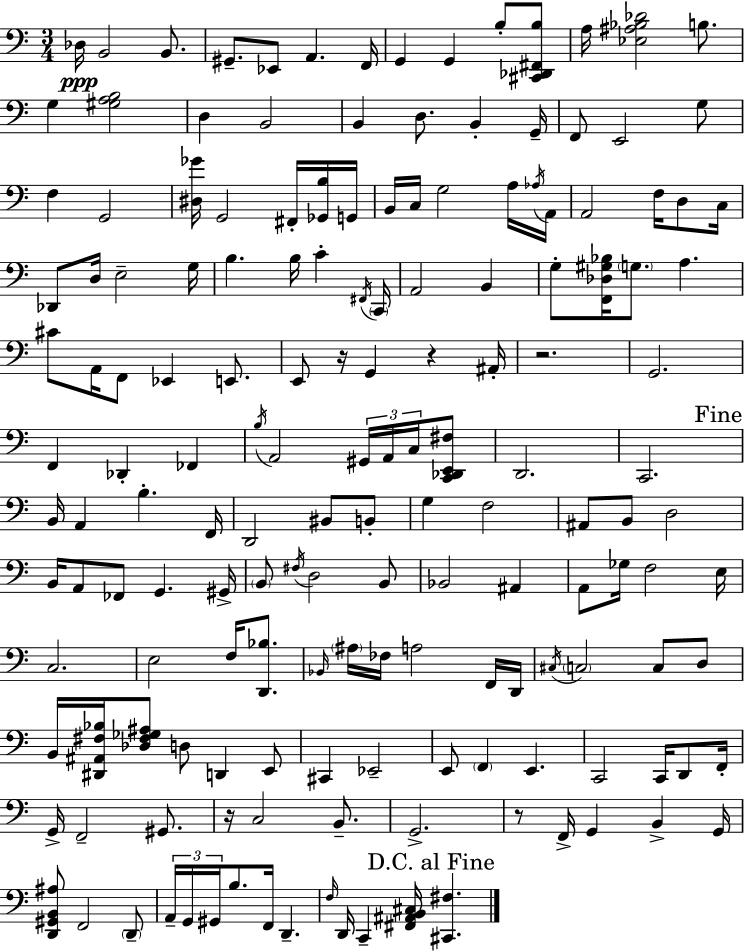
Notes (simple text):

Db3/s B2/h B2/e. G#2/e. Eb2/e A2/q. F2/s G2/q G2/q B3/e [C#2,Db2,F#2,B3]/e A3/s [Eb3,A#3,Bb3,Db4]/h B3/e. G3/q [G#3,A3,B3]/h D3/q B2/h B2/q D3/e. B2/q G2/s F2/e E2/h G3/e F3/q G2/h [D#3,Gb4]/s G2/h F#2/s [Gb2,B3]/s G2/s B2/s C3/s G3/h A3/s {Ab3/s} A2/s A2/h F3/s D3/e C3/s Db2/e D3/s E3/h G3/s B3/q. B3/s C4/q {F#2/s} C2/s A2/h B2/q G3/e [F2,Db3,G#3,Bb3]/s G3/e. A3/q. C#4/e A2/s F2/e Eb2/q E2/e. E2/e R/s G2/q R/q A#2/s R/h. G2/h. F2/q Db2/q Fb2/q {B3/s} A2/h 3(G#2/s A2/s C3/s) [C2,Db2,E2,F#3]/e D2/h. C2/h. B2/s A2/q B3/q. F2/s D2/h B#2/e B2/e G3/q F3/h A#2/e B2/e D3/h B2/s A2/e Fb2/e G2/q. G#2/s B2/e {F#3/s} D3/h B2/e Bb2/h A#2/q A2/e Gb3/s F3/h E3/s C3/h. E3/h F3/s [D2,Bb3]/e. {Bb2/s} A#3/s Fb3/s A3/h F2/s D2/s {C#3/s} C3/h C3/e D3/e B2/s [D#2,A#2,F#3,Bb3]/s [Db3,F#3,Gb3,A#3]/e D3/e D2/q E2/e C#2/q Eb2/h E2/e F2/q E2/q. C2/h C2/s D2/e F2/s G2/s F2/h G#2/e. R/s C3/h B2/e. G2/h. R/e F2/s G2/q B2/q G2/s [D2,G#2,B2,A#3]/e F2/h D2/e 3(A2/s G2/s G#2/s) B3/e. F2/s D2/q. {F3/s} D2/s C2/q [F#2,A#2,B2,C#3]/s [C#2,F#3]/q.